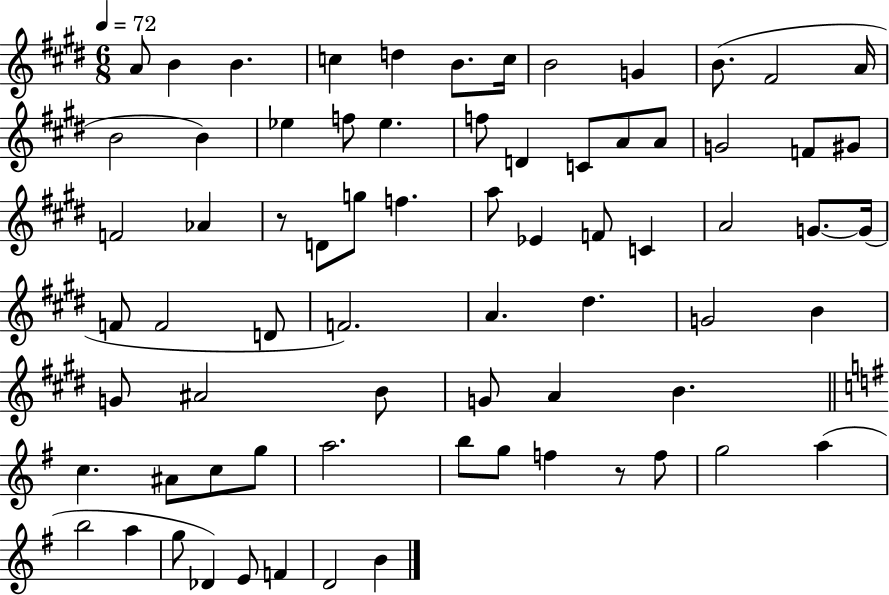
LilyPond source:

{
  \clef treble
  \numericTimeSignature
  \time 6/8
  \key e \major
  \tempo 4 = 72
  a'8 b'4 b'4. | c''4 d''4 b'8. c''16 | b'2 g'4 | b'8.( fis'2 a'16 | \break b'2 b'4) | ees''4 f''8 ees''4. | f''8 d'4 c'8 a'8 a'8 | g'2 f'8 gis'8 | \break f'2 aes'4 | r8 d'8 g''8 f''4. | a''8 ees'4 f'8 c'4 | a'2 g'8.~ g'16( | \break f'8 f'2 d'8 | f'2.) | a'4. dis''4. | g'2 b'4 | \break g'8 ais'2 b'8 | g'8 a'4 b'4. | \bar "||" \break \key g \major c''4. ais'8 c''8 g''8 | a''2. | b''8 g''8 f''4 r8 f''8 | g''2 a''4( | \break b''2 a''4 | g''8 des'4) e'8 f'4 | d'2 b'4 | \bar "|."
}